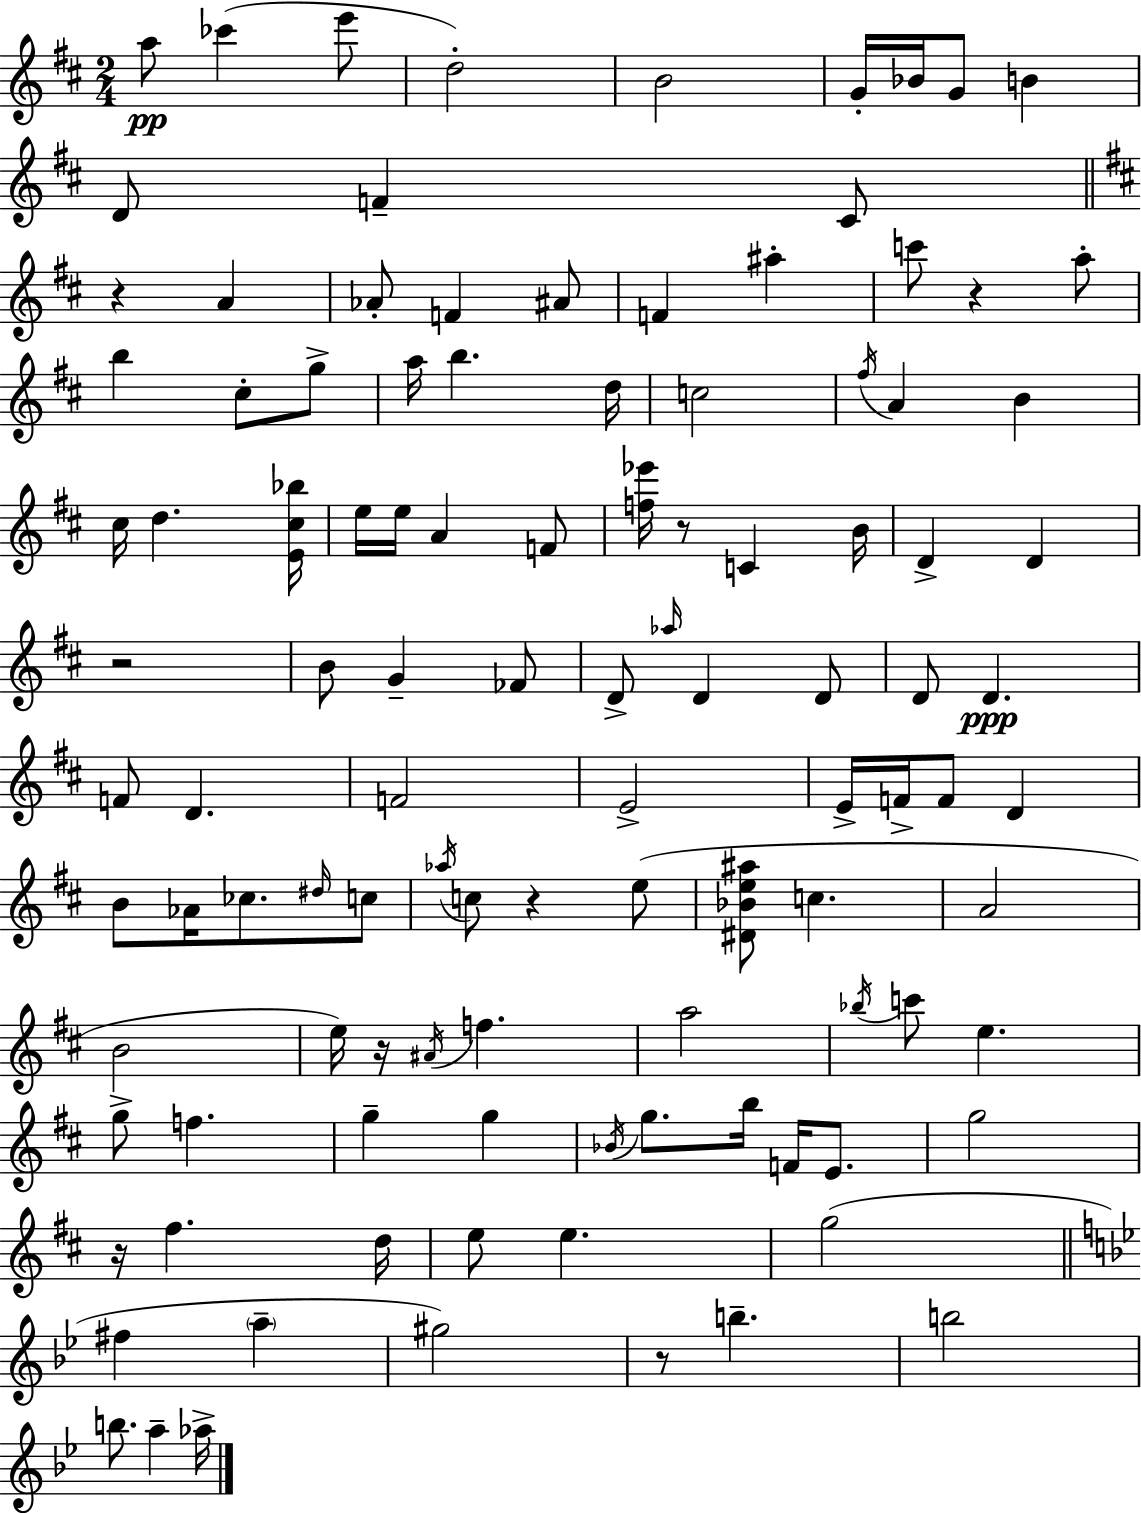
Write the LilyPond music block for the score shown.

{
  \clef treble
  \numericTimeSignature
  \time 2/4
  \key d \major
  a''8\pp ces'''4( e'''8 | d''2-.) | b'2 | g'16-. bes'16 g'8 b'4 | \break d'8 f'4-- cis'8 | \bar "||" \break \key b \minor r4 a'4 | aes'8-. f'4 ais'8 | f'4 ais''4-. | c'''8 r4 a''8-. | \break b''4 cis''8-. g''8-> | a''16 b''4. d''16 | c''2 | \acciaccatura { fis''16 } a'4 b'4 | \break cis''16 d''4. <e' cis'' bes''>16 | e''16 e''16 a'4 f'8 | <f'' ees'''>16 r8 c'4 b'16 | d'4-> d'4 | \break r2 | b'8 g'4-- fes'8 | d'8-> \grace { aes''16 } d'4 d'8 | d'8 d'4.\ppp | \break f'8 d'4. | f'2 | e'2-> | e'16-> f'16-> f'8 d'4 | \break b'8 aes'16 ces''8. \grace { dis''16 } c''8 | \acciaccatura { aes''16 } c''8 r4 e''8( | <dis' bes' e'' ais''>8 c''4. | a'2 | \break b'2 | e''16) r16 \acciaccatura { ais'16 } f''4. | a''2 | \acciaccatura { bes''16 } c'''8 e''4. | \break g''8-> f''4. | g''4-- g''4 | \acciaccatura { bes'16 } g''8. b''16 f'16 e'8. | g''2 | \break r16 fis''4. d''16 | e''8 e''4. | g''2( | \bar "||" \break \key bes \major fis''4 \parenthesize a''4-- | gis''2) | r8 b''4.-- | b''2 | \break b''8. a''4-- aes''16-> | \bar "|."
}